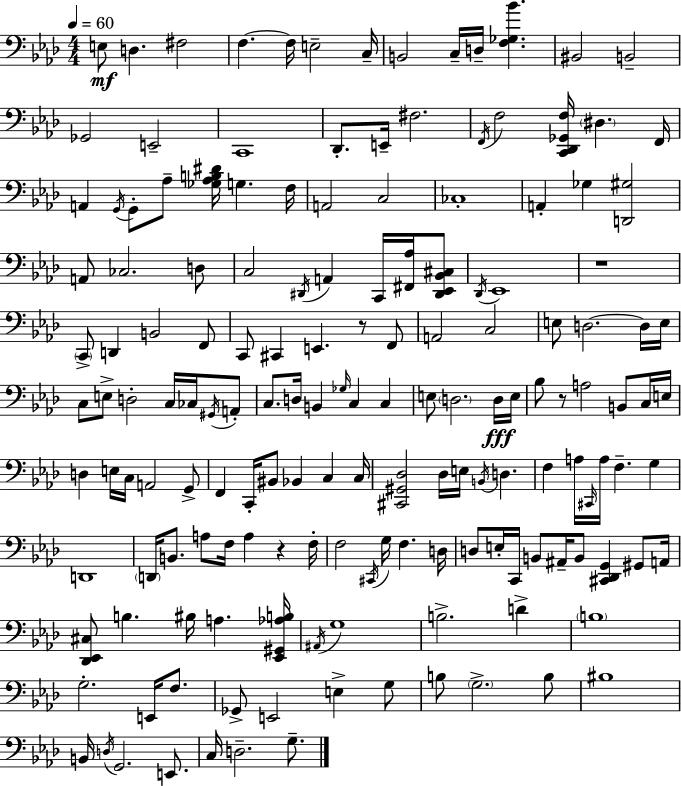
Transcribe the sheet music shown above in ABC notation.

X:1
T:
M:4/4
L:1/8
Q:1/4=60
K:Fm clef=bass
!mf!=E, =D,3 ^F,4 | F,3- F,/2 !tenuto!=E,4 !tenuto!C,/2 | =B,,4 !tenuto!C,/2 !tenuto!=D,/2 [F,_G,_B]3 | ^B,,4 !tenuto!=B,,4 |
_G,,4 !tenuto!=E,,4 | C,,8 | .D,,3/2 !tenuto!=E,,/2 ^F,6 | {/F,,/2} F,4 [C,,D,,_G,,F,]/2 ^D,3 F,,/2 |
=A,,2 {/G,,/2} .G,, !tenuto!_A, [_G,_A,=B,^D]/2 =G,3 F,/2 | =A,,4 C,4 | ._C,8 | .=A,,2 _G,2 [=D,,^G,]4 |
=A,, _C,6 =D, | C,4 {/^D,,/2} =A,,2 C,,/2 [^F,,_A,]/2 [^D,,E,,B,,^C,] | {/D,,/2} E,,8 | z8 |
!accent!C,, =D,,2 =B,,4 F,, | C,, ^C,,2 =E,,3 z F,, | =A,,4 C,4 | =E, =D,6- =D,/2 =E,/2 |
C, !accent!=E, .=D,4 C,/2 _C,/2 {/^G,,/2} .=A,, | C,3/2 =D,/2 =B,,2 {_G,/2} C,2 C,2 | =E, =D,6 !fff!=D,/2 =E,/2 | B, z =A,4 =B,, C,/2 =E,/2 |
=D,2 =E,/2 C,/2 =A,,4 !accent!G,, | F,,2 .C,,/2 ^B,, _B,,2 C,2 C,/2 | [^C,,^G,,D,]4 D,/2 =E,/2 {/=B,,/2} =D,3 | F,2 =A,/2 {^C,,/2} =A,/2 !tenuto!F,3 G,2 |
=D,,8 | =D,,/2 =B,,3/2 =A, F,/2 =A,2 z2 .F,/2 | F,4 {/^C,,/2} G,/2 F,3 =D,/2 | =D, .=E,/2 C,,/2 =B,, !tenuto!^A,,/2 =B,, [^C,,_D,,G,,]2 ^G,, =A,,/2 |
[D,,E,,^C,] =B,3 ^B,/2 =A,3 [E,,^G,,_A,=B,]/2 | {/^A,,/2} G,8 | !accent!=B,6 !accent!=D2 | =B,8 |
.G,6 =E,,/2 F,3/2 | !accent!_G,, =E,,4 !accent!=E,2 =G, | =B, !accent!G,6 =B, | ^B,8 |
=B,,/2 {/=D,/2} G,,6 =E,,3/2 | C,/2 !tenuto!=D,6 !tenuto!G,3/2 |]